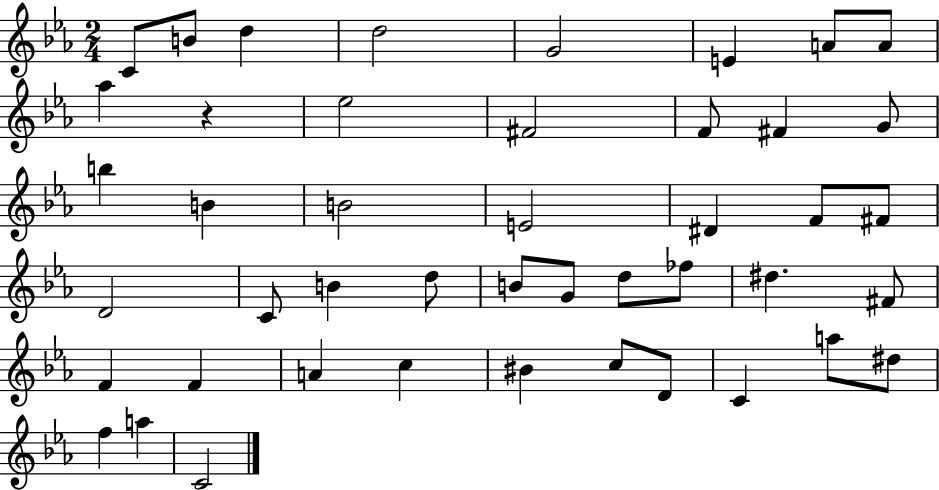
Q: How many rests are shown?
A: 1